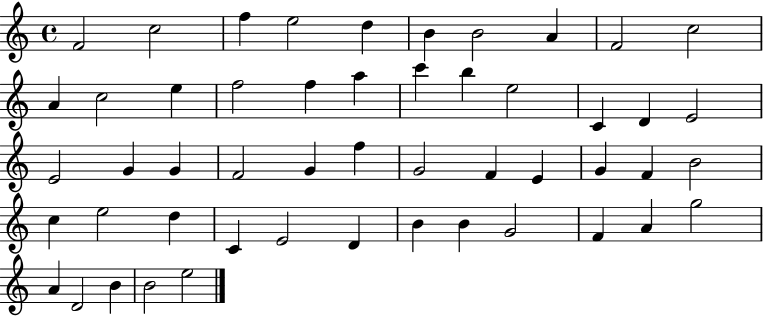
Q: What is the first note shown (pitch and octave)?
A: F4